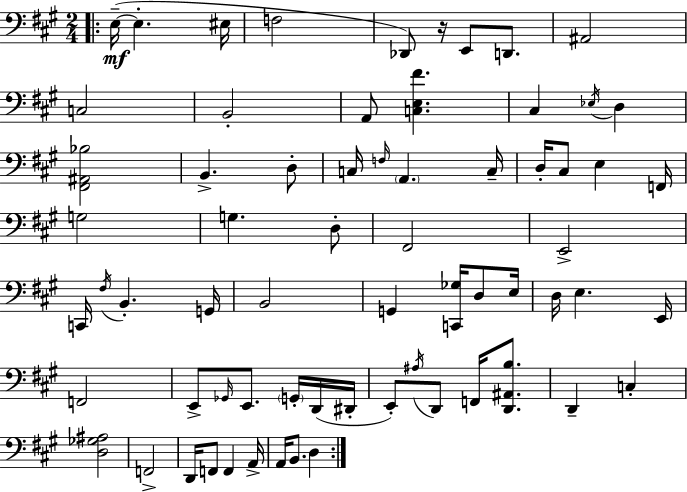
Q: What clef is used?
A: bass